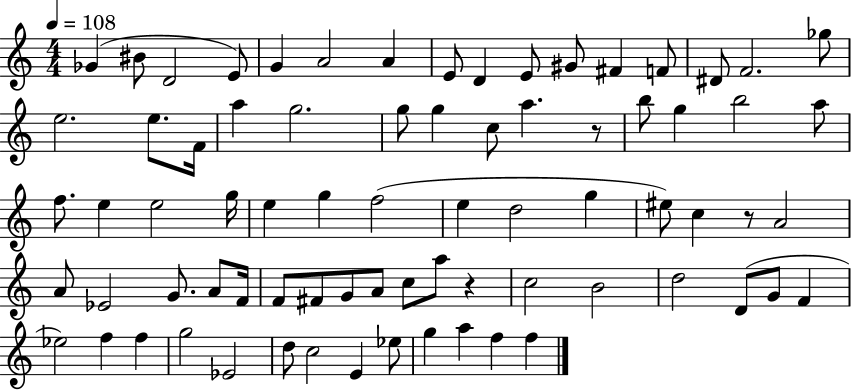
{
  \clef treble
  \numericTimeSignature
  \time 4/4
  \key c \major
  \tempo 4 = 108
  ges'4( bis'8 d'2 e'8) | g'4 a'2 a'4 | e'8 d'4 e'8 gis'8 fis'4 f'8 | dis'8 f'2. ges''8 | \break e''2. e''8. f'16 | a''4 g''2. | g''8 g''4 c''8 a''4. r8 | b''8 g''4 b''2 a''8 | \break f''8. e''4 e''2 g''16 | e''4 g''4 f''2( | e''4 d''2 g''4 | eis''8) c''4 r8 a'2 | \break a'8 ees'2 g'8. a'8 f'16 | f'8 fis'8 g'8 a'8 c''8 a''8 r4 | c''2 b'2 | d''2 d'8( g'8 f'4 | \break ees''2) f''4 f''4 | g''2 ees'2 | d''8 c''2 e'4 ees''8 | g''4 a''4 f''4 f''4 | \break \bar "|."
}